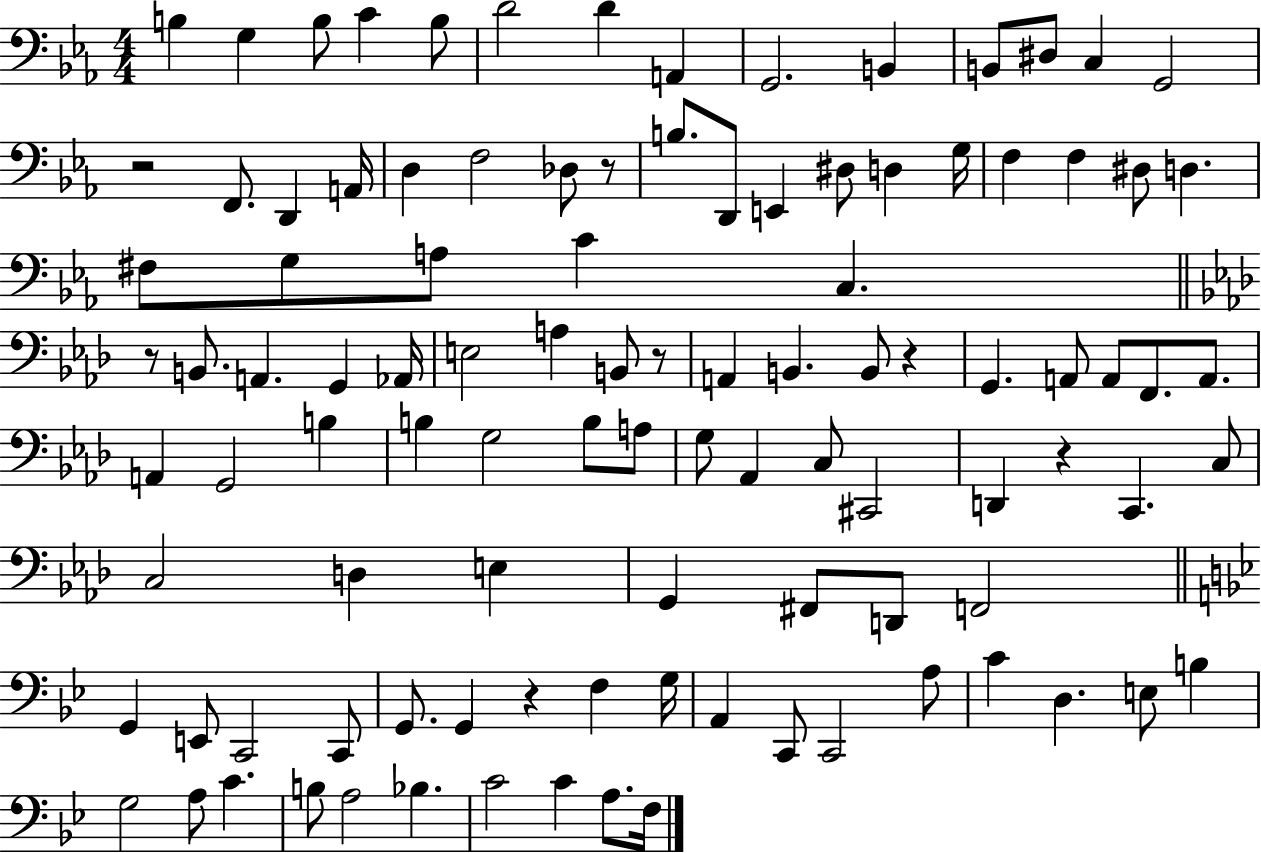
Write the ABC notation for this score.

X:1
T:
M:4/4
L:1/8
K:Eb clef=bass
=B,2 G,2 =B, C2 =B, | D4 D2 =A,,2 | G,,6 =B,,2 | =B,, ^D, C,2 G,,4 |
z4 F,,3/2 D,,2 =A,,/2 | D,2 F,4 _D, z | =B,3/2 D,, =E,,2 ^D, =D,2 G,/2 | F,2 F,2 ^D, =D,3 |
^F, G, =A, C2 C,3 ||
K:Fm clef=bass
z =B,,3/2 =A,,3 G,,2 _A,,/2 | =E,4 =A,2 =B,, z | =A,,2 =B,,3 =B,, z2 | G,,3 =A,, =A,, F,,3/2 =A,,3/2 |
=A,,2 G,,4 =B,2 | =B,2 G,4 =B, =A, | G, A,,2 C, ^C,,4 | =D,,2 z2 C,,3 C, |
C,4 =D,2 =E,2 | G,,2 ^F,, =D,, =F,,4 ||
K:Bb clef=bass
G,,2 =E,, C,,4 C,, | G,,3/2 G,,2 z2 F,2 G,/2 | A,,2 C,, C,,4 A, | C2 D,3 =E, =B,2 |
G,4 A, C3 | =B, A,4 _B,3 | C4 C2 A,3/2 F,/2 |]